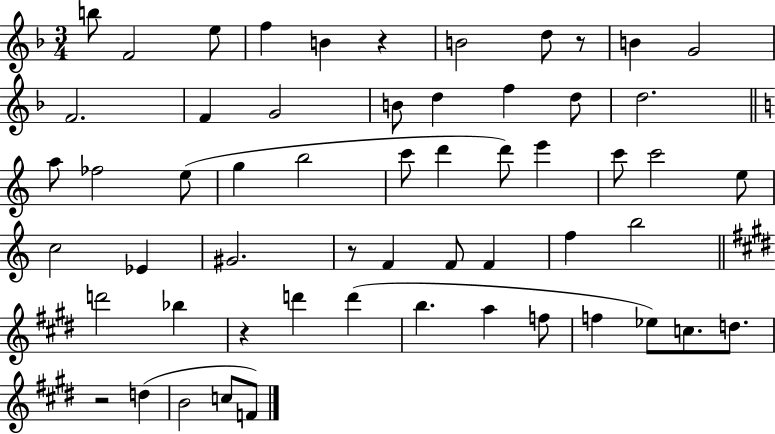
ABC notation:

X:1
T:
M:3/4
L:1/8
K:F
=b F4 e | f2 =B2 z2 | =B4 d z | =B2 G4 |
F6 | F2 G4 | =B d2 f2 d | d6 ||
K:C
a _f4 (e | g2 b4 | c' d'2 d') e'2 | c' c'4 e |
c4 _E2 | ^G6 | z F2 F F2 | f2 b4 ||
K:E
=d'4 _b2 | z2 =d'2 (=d'2 | b3 a2 =f | =f2 _e) =c3/2 =d3/2 |
z4 (=d2 | B4 =c =F) |]